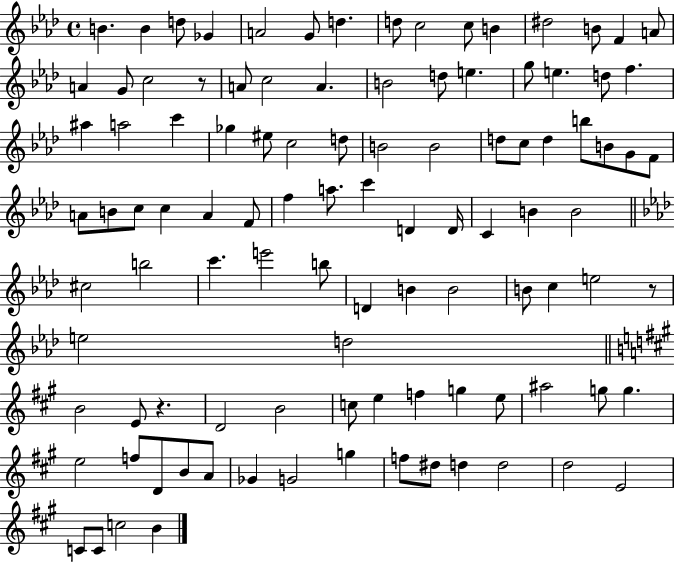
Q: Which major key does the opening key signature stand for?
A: Ab major